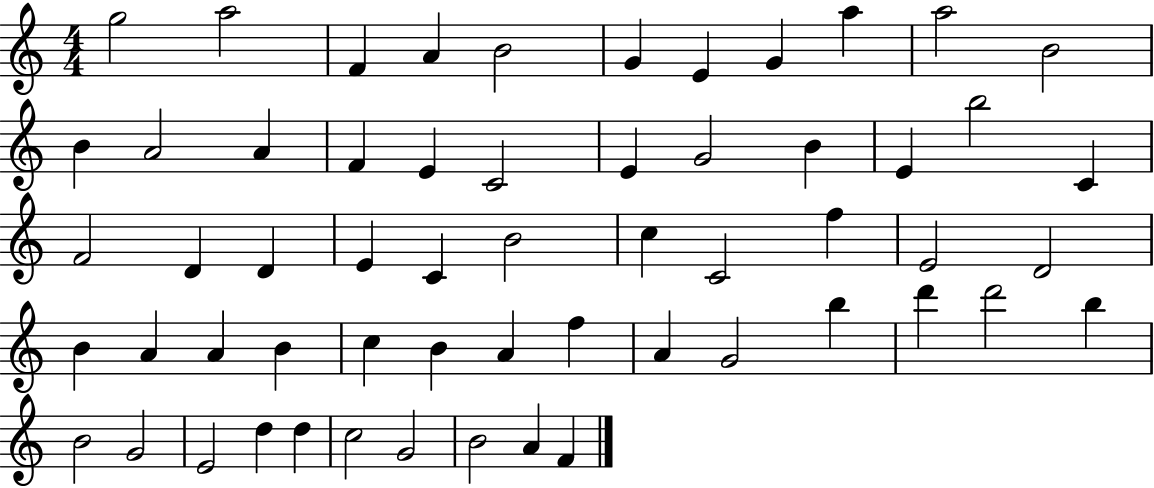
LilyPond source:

{
  \clef treble
  \numericTimeSignature
  \time 4/4
  \key c \major
  g''2 a''2 | f'4 a'4 b'2 | g'4 e'4 g'4 a''4 | a''2 b'2 | \break b'4 a'2 a'4 | f'4 e'4 c'2 | e'4 g'2 b'4 | e'4 b''2 c'4 | \break f'2 d'4 d'4 | e'4 c'4 b'2 | c''4 c'2 f''4 | e'2 d'2 | \break b'4 a'4 a'4 b'4 | c''4 b'4 a'4 f''4 | a'4 g'2 b''4 | d'''4 d'''2 b''4 | \break b'2 g'2 | e'2 d''4 d''4 | c''2 g'2 | b'2 a'4 f'4 | \break \bar "|."
}